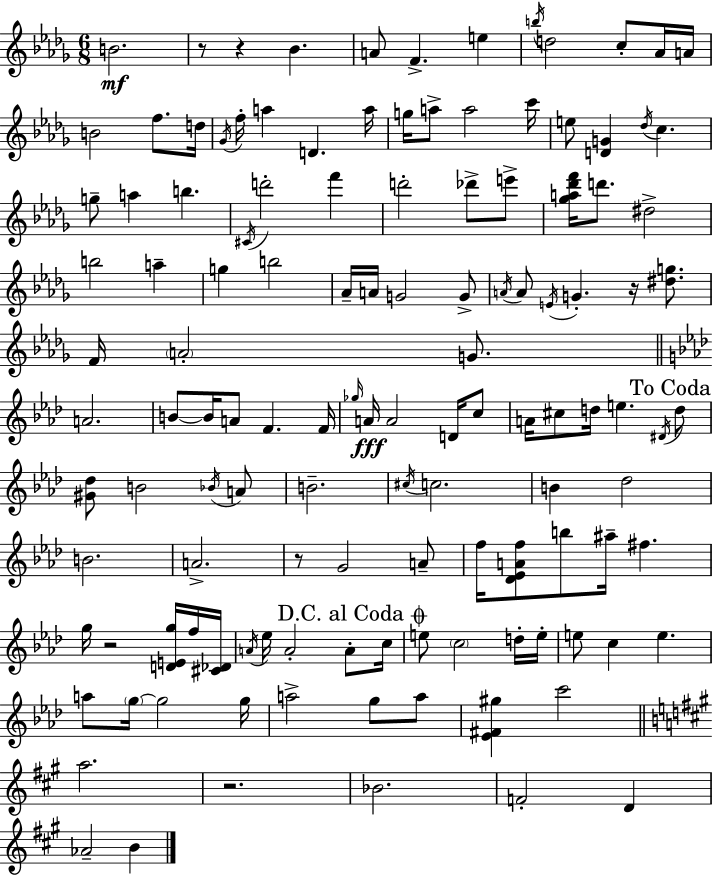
B4/h. R/e R/q Bb4/q. A4/e F4/q. E5/q {B5/s} D5/h C5/e Ab4/s A4/s B4/h F5/e. D5/s {Gb4/s} F5/s A5/q D4/q. A5/s G5/s A5/e A5/h C6/s E5/e [D4,G4]/q {Db5/s} C5/q. G5/e A5/q B5/q. {C#4/s} D6/h F6/q D6/h Db6/e E6/e [Gb5,A5,Db6,F6]/s D6/e. D#5/h B5/h A5/q G5/q B5/h Ab4/s A4/s G4/h G4/e {A4/s} A4/e {E4/s} G4/q. R/s [D#5,G5]/e. F4/s A4/h G4/e. A4/h. B4/e B4/s A4/e F4/q. F4/s {Gb5/s} A4/s A4/h D4/s C5/e A4/s C#5/e D5/s E5/q. {D#4/s} D5/e [G#4,Db5]/e B4/h {Bb4/s} A4/e B4/h. {C#5/s} C5/h. B4/q Db5/h B4/h. A4/h. R/e G4/h A4/e F5/s [Db4,Eb4,A4,F5]/e B5/e A#5/s F#5/q. G5/s R/h [D4,E4,G5]/s F5/s [C#4,Db4]/s {A4/s} Eb5/s A4/h A4/e C5/s E5/e C5/h D5/s E5/s E5/e C5/q E5/q. A5/e G5/s G5/h G5/s A5/h G5/e A5/e [Eb4,F#4,G#5]/q C6/h A5/h. R/h. Bb4/h. F4/h D4/q Ab4/h B4/q